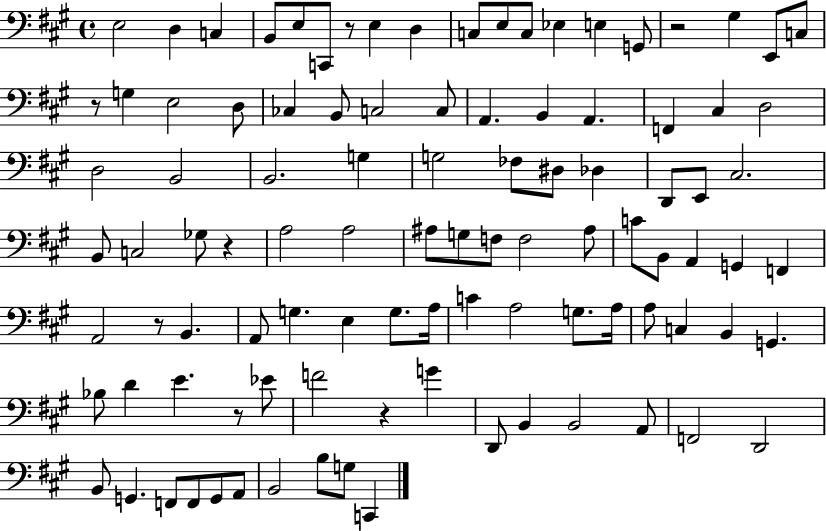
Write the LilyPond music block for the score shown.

{
  \clef bass
  \time 4/4
  \defaultTimeSignature
  \key a \major
  e2 d4 c4 | b,8 e8 c,8 r8 e4 d4 | c8 e8 c8 ees4 e4 g,8 | r2 gis4 e,8 c8 | \break r8 g4 e2 d8 | ces4 b,8 c2 c8 | a,4. b,4 a,4. | f,4 cis4 d2 | \break d2 b,2 | b,2. g4 | g2 fes8 dis8 des4 | d,8 e,8 cis2. | \break b,8 c2 ges8 r4 | a2 a2 | ais8 g8 f8 f2 ais8 | c'8 b,8 a,4 g,4 f,4 | \break a,2 r8 b,4. | a,8 g4. e4 g8. a16 | c'4 a2 g8. a16 | a8 c4 b,4 g,4. | \break bes8 d'4 e'4. r8 ees'8 | f'2 r4 g'4 | d,8 b,4 b,2 a,8 | f,2 d,2 | \break b,8 g,4. f,8 f,8 g,8 a,8 | b,2 b8 g8 c,4 | \bar "|."
}